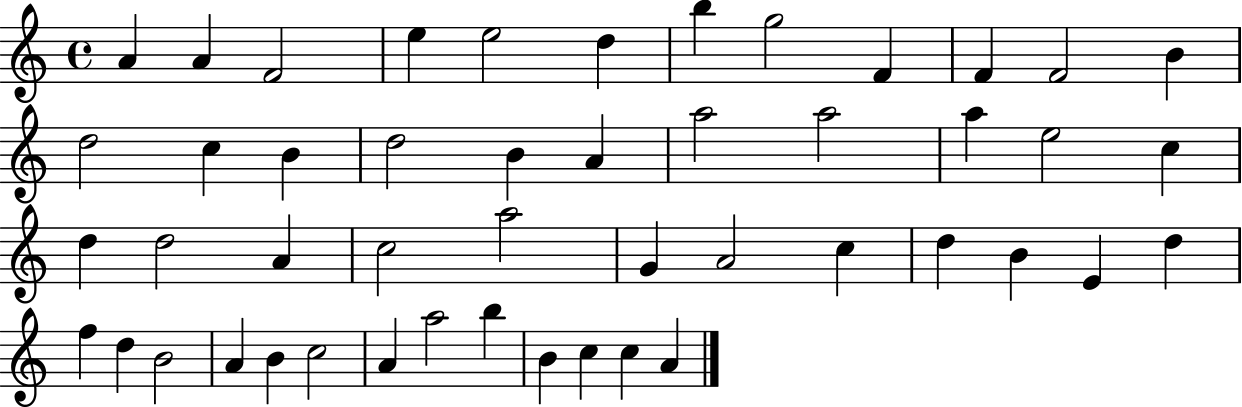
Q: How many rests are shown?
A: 0